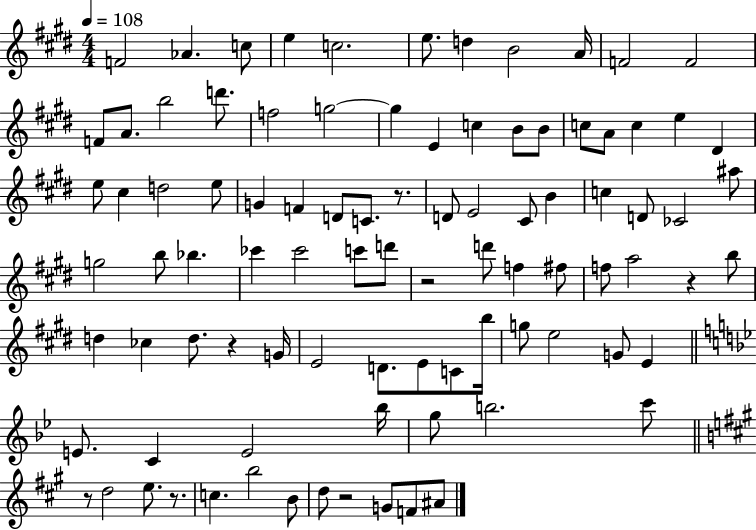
F4/h Ab4/q. C5/e E5/q C5/h. E5/e. D5/q B4/h A4/s F4/h F4/h F4/e A4/e. B5/h D6/e. F5/h G5/h G5/q E4/q C5/q B4/e B4/e C5/e A4/e C5/q E5/q D#4/q E5/e C#5/q D5/h E5/e G4/q F4/q D4/e C4/e. R/e. D4/e E4/h C#4/e B4/q C5/q D4/e Cb4/h A#5/e G5/h B5/e Bb5/q. Cb6/q Cb6/h C6/e D6/e R/h D6/e F5/q F#5/e F5/e A5/h R/q B5/e D5/q Cb5/q D5/e. R/q G4/s E4/h D4/e. E4/e C4/e B5/s G5/e E5/h G4/e E4/q E4/e. C4/q E4/h Bb5/s G5/e B5/h. C6/e R/e D5/h E5/e. R/e. C5/q. B5/h B4/e D5/e R/h G4/e F4/e A#4/e